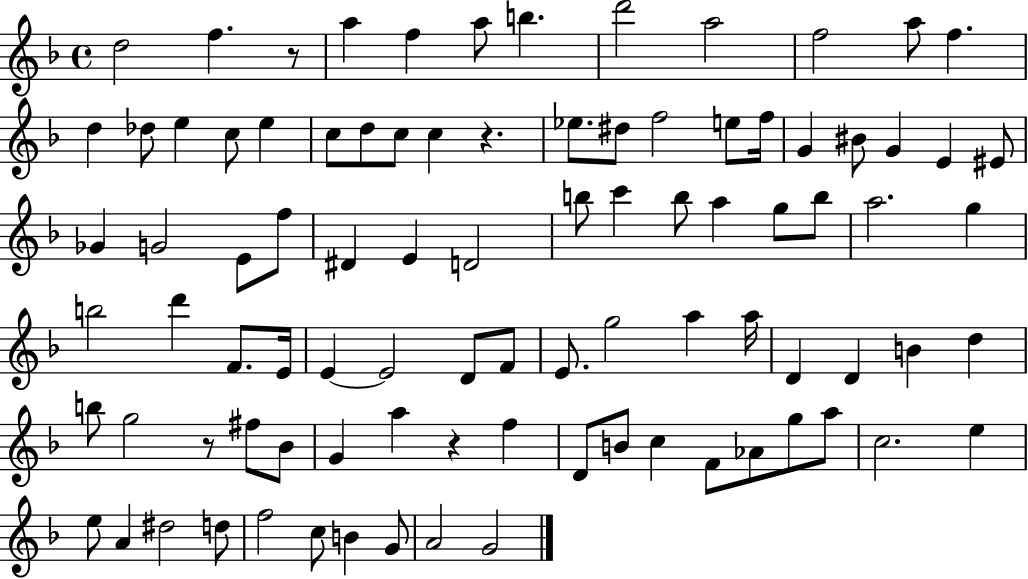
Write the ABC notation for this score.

X:1
T:
M:C
L:1/8
K:F
d4 f3 z | a2 f2 a =b3 | d'4 a4 | f4 a f3 |
d2 _d e2 c e2 | c d c c2 z3 | _e3/2 ^d f4 =e f/2 | G2 ^B G2 E2 ^E |
_G2 =G4 E f | ^D2 E2 =D4 | =b c'2 =b a2 g =b | a6 g2 |
=b4 d'2 F3/2 E/2 | E2- E4 D F | E3/2 g4 a2 a/2 | D2 D2 =B2 d2 |
=b g4 z ^f _B | G2 a2 z2 f2 | D =B c2 F _A g =a | c6 e2 |
e A2 ^d4 =d | f4 c =B2 G | A4 G4 |]